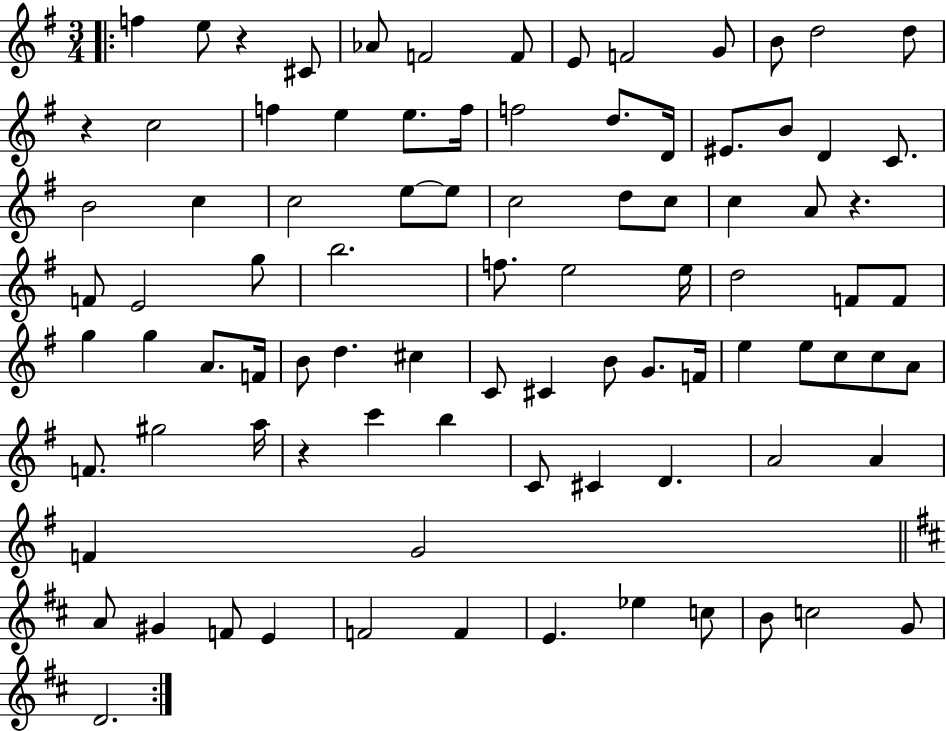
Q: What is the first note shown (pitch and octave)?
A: F5